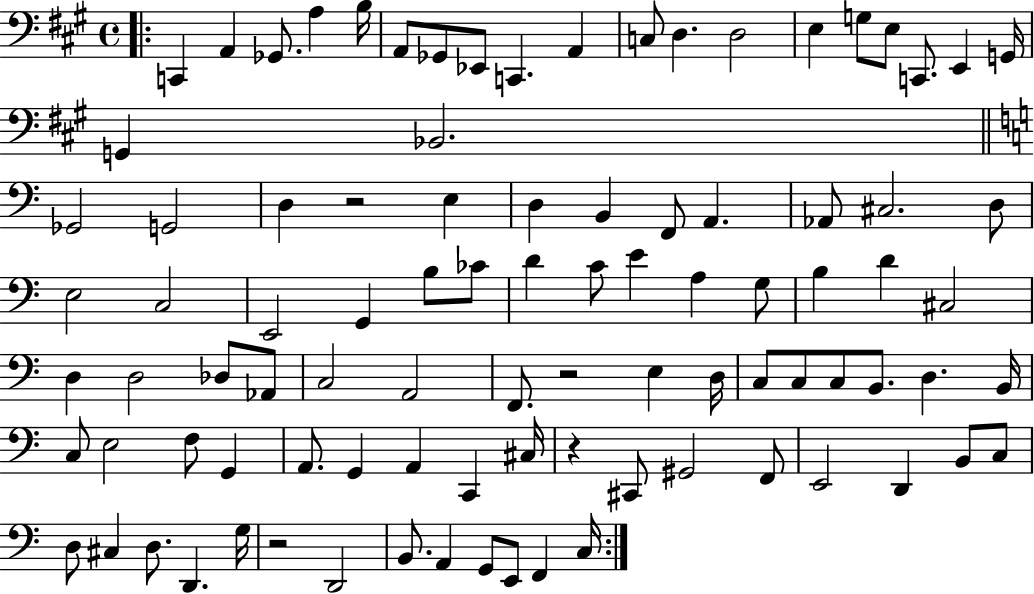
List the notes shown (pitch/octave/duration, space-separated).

C2/q A2/q Gb2/e. A3/q B3/s A2/e Gb2/e Eb2/e C2/q. A2/q C3/e D3/q. D3/h E3/q G3/e E3/e C2/e. E2/q G2/s G2/q Bb2/h. Gb2/h G2/h D3/q R/h E3/q D3/q B2/q F2/e A2/q. Ab2/e C#3/h. D3/e E3/h C3/h E2/h G2/q B3/e Cb4/e D4/q C4/e E4/q A3/q G3/e B3/q D4/q C#3/h D3/q D3/h Db3/e Ab2/e C3/h A2/h F2/e. R/h E3/q D3/s C3/e C3/e C3/e B2/e. D3/q. B2/s C3/e E3/h F3/e G2/q A2/e. G2/q A2/q C2/q C#3/s R/q C#2/e G#2/h F2/e E2/h D2/q B2/e C3/e D3/e C#3/q D3/e. D2/q. G3/s R/h D2/h B2/e. A2/q G2/e E2/e F2/q C3/s